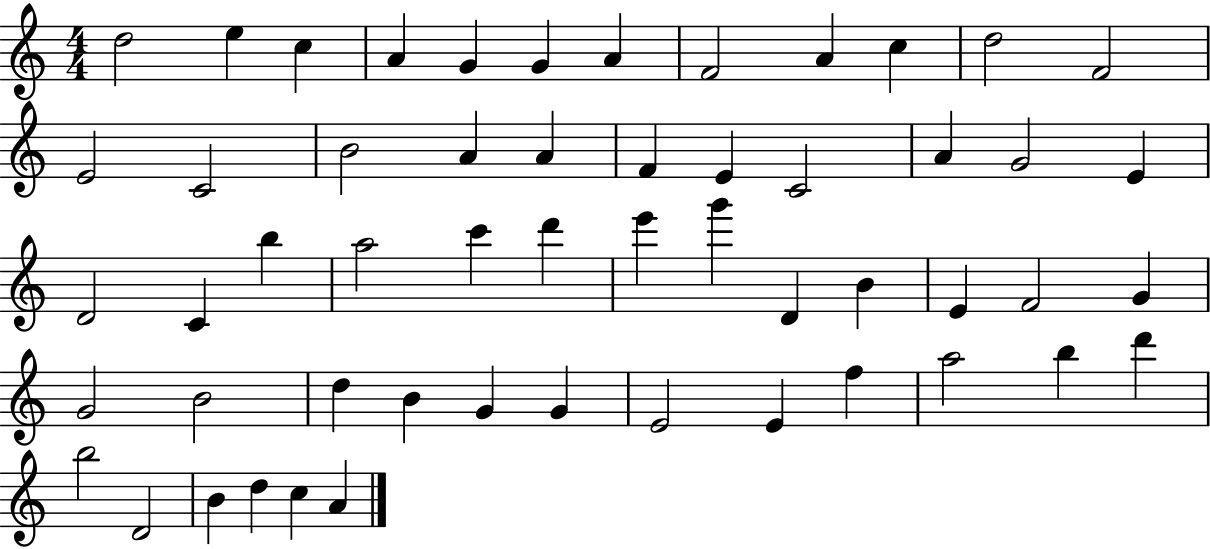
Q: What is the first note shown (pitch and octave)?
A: D5